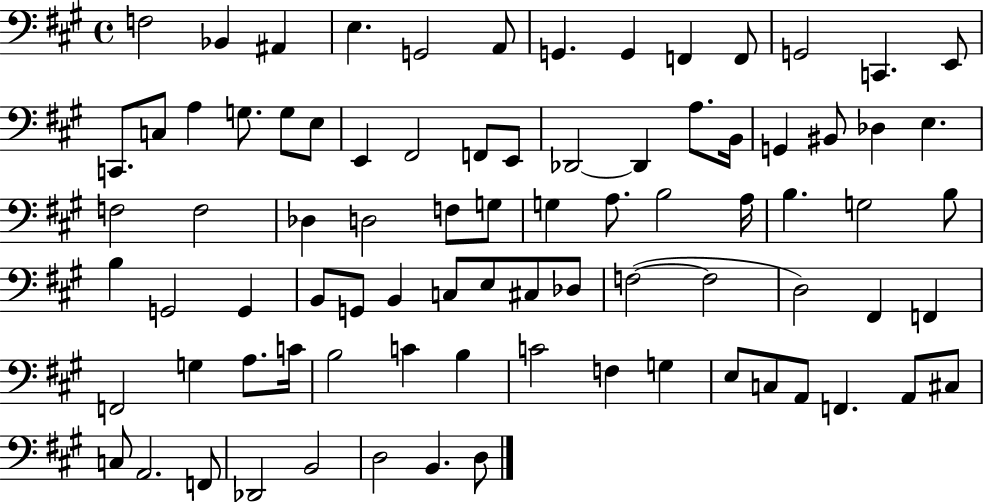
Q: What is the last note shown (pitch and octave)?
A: D3